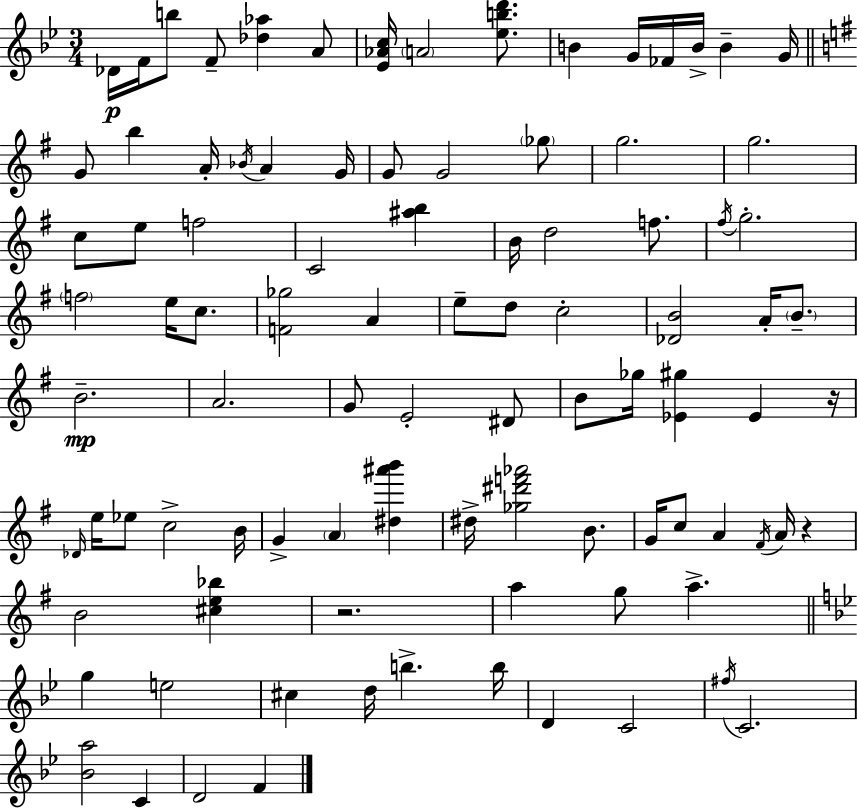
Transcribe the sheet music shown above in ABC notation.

X:1
T:
M:3/4
L:1/8
K:Gm
!p!_D/2 F/2 =b !tenuto!F [_d_a]2 =A | [E_Ac]/2 =A4 [e=bd']3/2 | =B2 G/2 _F/2 !accent!=B/2 !tenuto!=B2 G/2 ||
K:G
G b2 .A/2 {/_B/2} A2 G/2 | G G4 _g | g6 | g6 |
c e =f4 | C4 [^ab]2 | B/2 d4 =f3/2 | {/f/2} .g6 |
=f4 e/2 c3/2 | [=F_g]4 A2 | !tenuto!e d .c4 | [_DB]4 .A/2 !tenuto!B3/2 |
!mp!!tenuto!B6 | A6 | G .E4 ^D | B _g/2 [_E^g]2 _E2 z/2 |
{_D/2} e/2 _e !accent!c4 B/2 | !accent!G2 A2 [^d^a'b']2 | !accent!^d/2 [_g^d'=f'_a']4 B3/2 | G/2 c A2 {/F/2} A/2 z2 |
B4 [^ce_b]2 | z6 | a2 g !accent!a3 ||
K:Bb
g2 =e4 | ^c2 d/2 !accent!=b3 =b/2 | D2 C4 | {/^f/2} C6 |
[Ba]4 C2 | D4 F2 |]